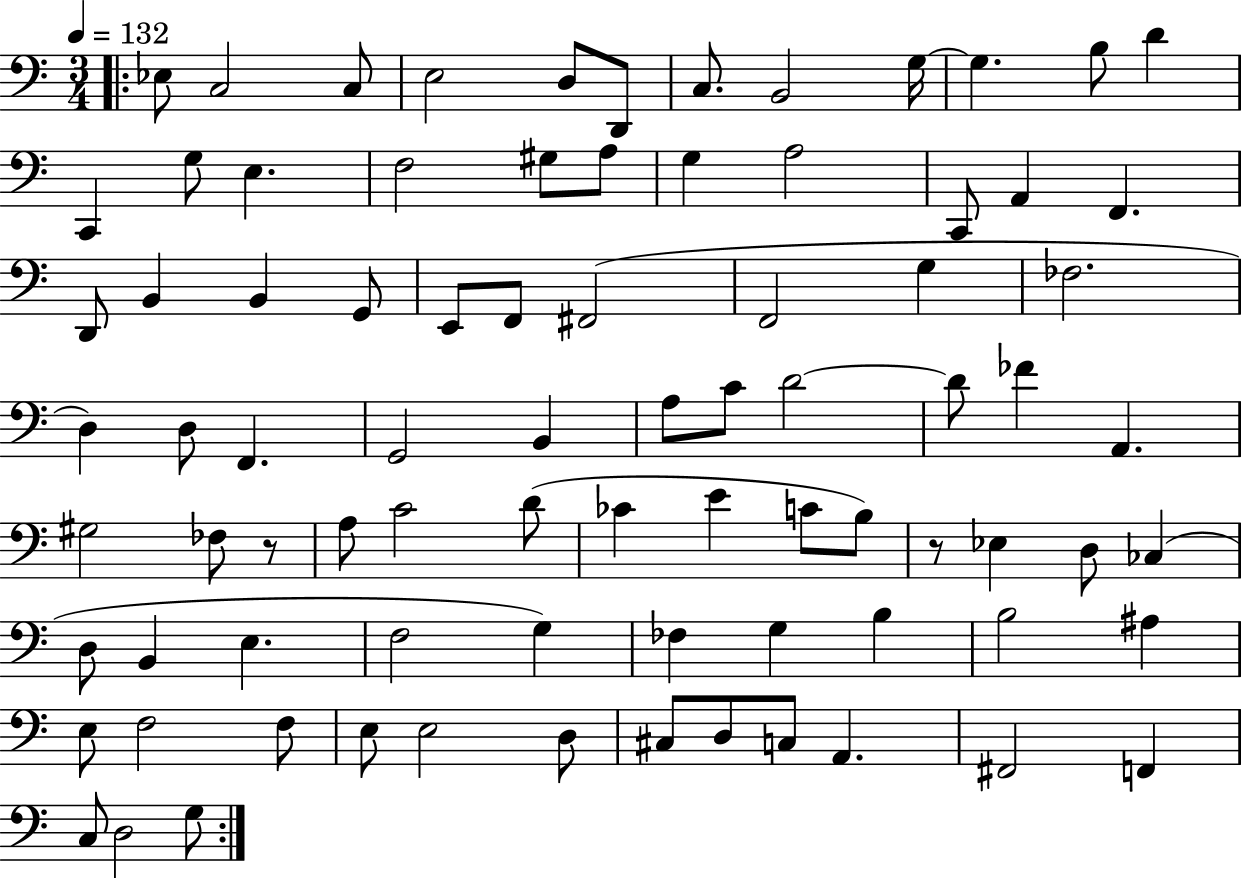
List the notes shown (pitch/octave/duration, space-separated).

Eb3/e C3/h C3/e E3/h D3/e D2/e C3/e. B2/h G3/s G3/q. B3/e D4/q C2/q G3/e E3/q. F3/h G#3/e A3/e G3/q A3/h C2/e A2/q F2/q. D2/e B2/q B2/q G2/e E2/e F2/e F#2/h F2/h G3/q Fb3/h. D3/q D3/e F2/q. G2/h B2/q A3/e C4/e D4/h D4/e Fb4/q A2/q. G#3/h Fb3/e R/e A3/e C4/h D4/e Cb4/q E4/q C4/e B3/e R/e Eb3/q D3/e Cb3/q D3/e B2/q E3/q. F3/h G3/q Fb3/q G3/q B3/q B3/h A#3/q E3/e F3/h F3/e E3/e E3/h D3/e C#3/e D3/e C3/e A2/q. F#2/h F2/q C3/e D3/h G3/e